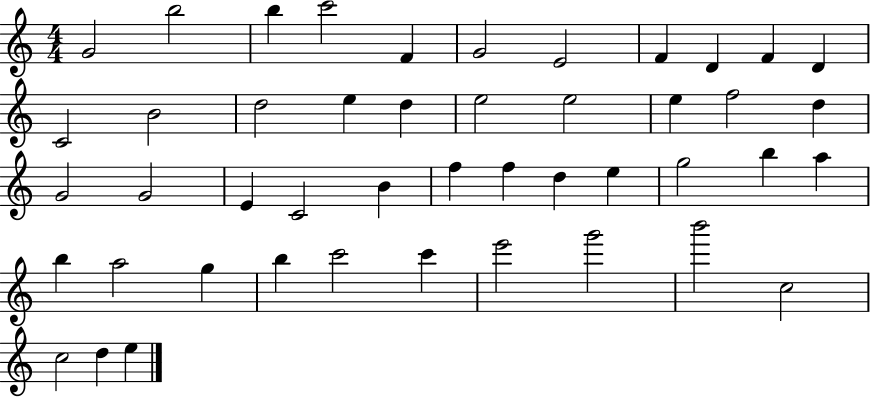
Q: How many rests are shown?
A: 0